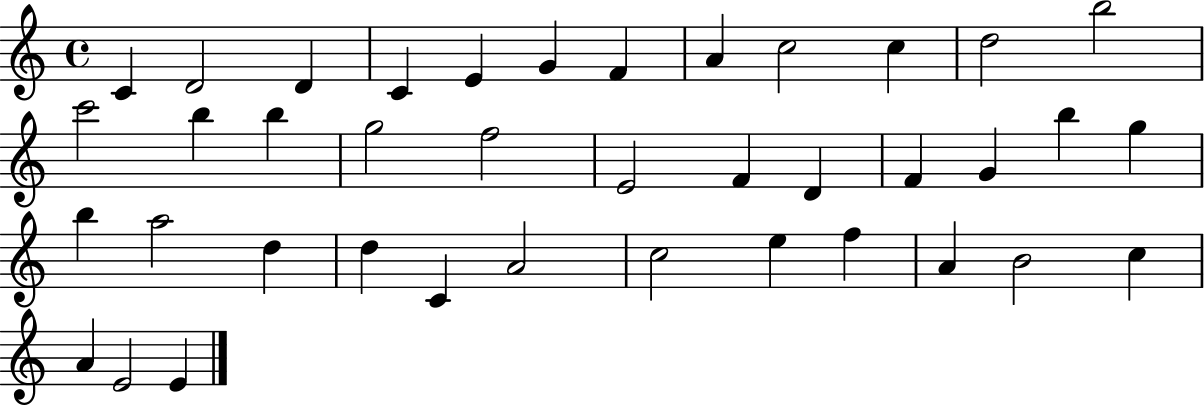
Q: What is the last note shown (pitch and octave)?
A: E4